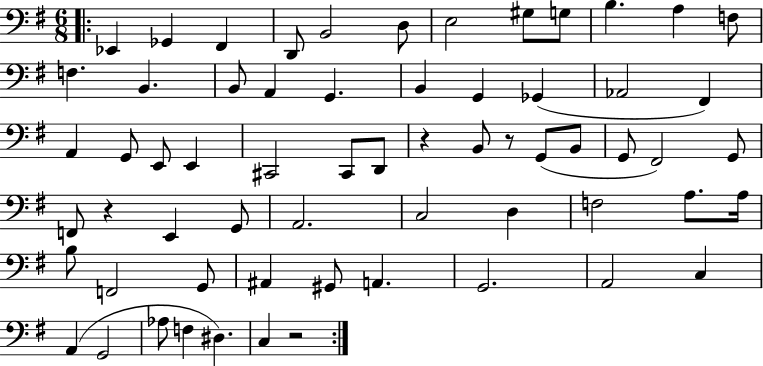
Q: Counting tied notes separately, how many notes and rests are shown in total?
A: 63